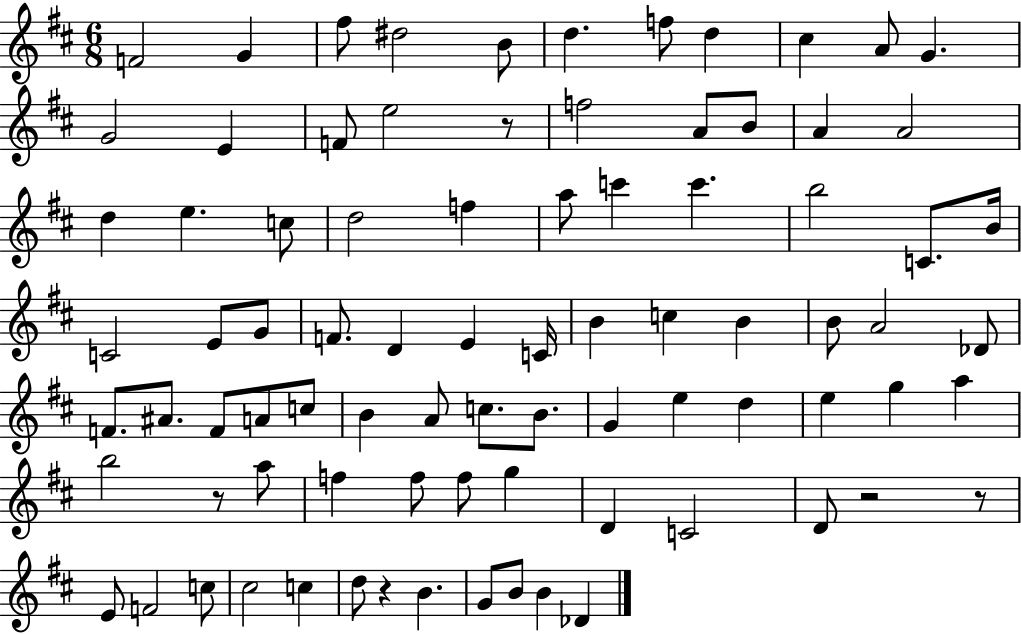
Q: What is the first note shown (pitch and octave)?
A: F4